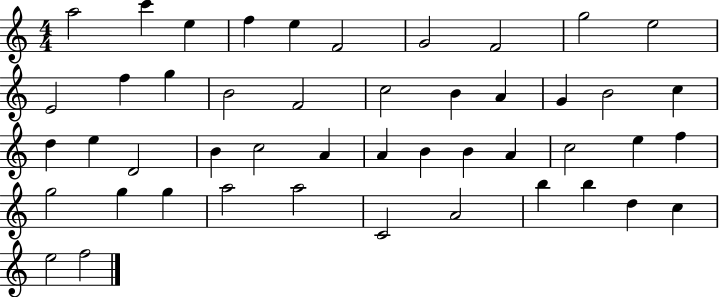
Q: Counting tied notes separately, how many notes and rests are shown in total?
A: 47